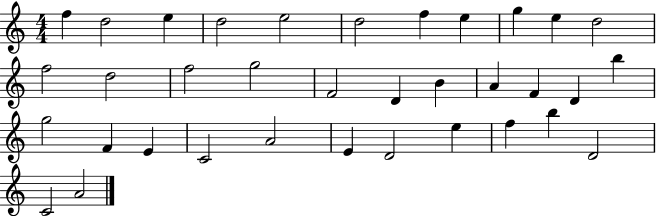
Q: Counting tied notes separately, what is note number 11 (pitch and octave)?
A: D5